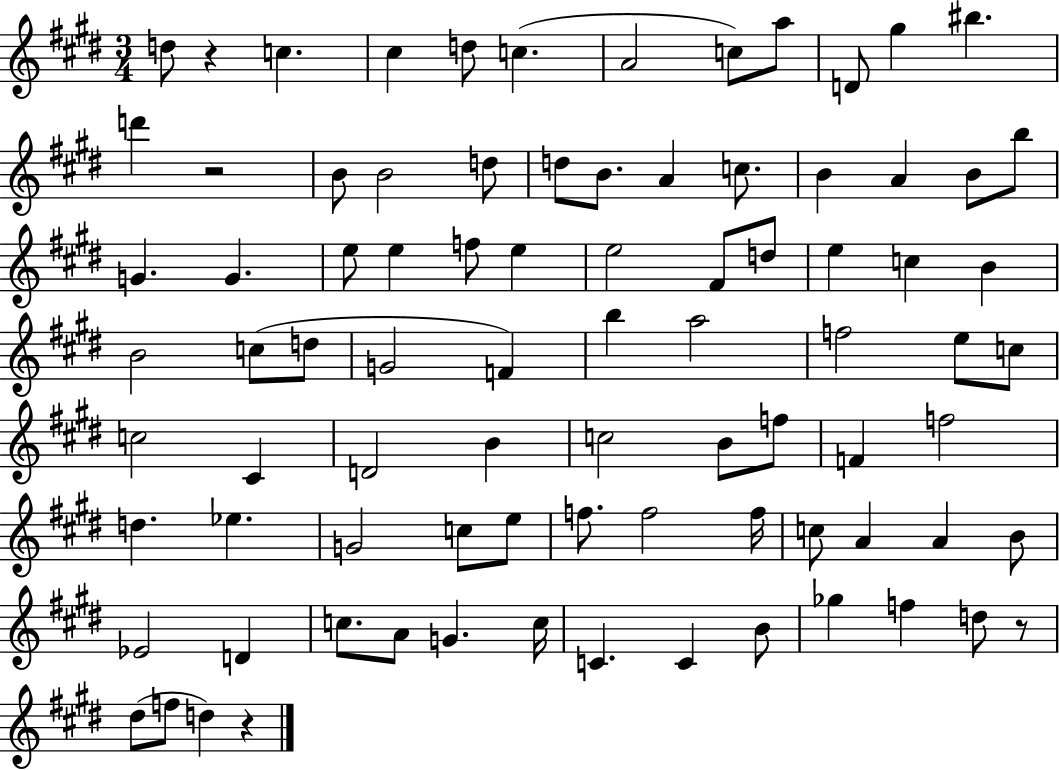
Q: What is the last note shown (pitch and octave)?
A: D5